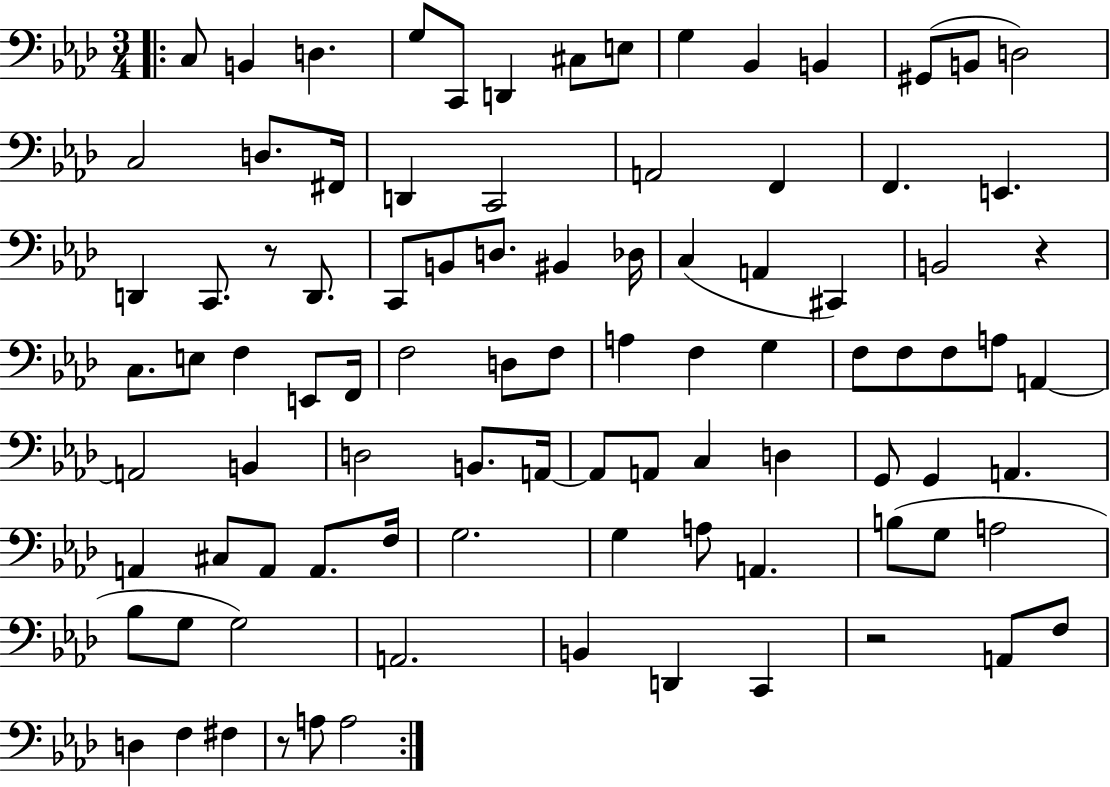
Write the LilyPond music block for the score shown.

{
  \clef bass
  \numericTimeSignature
  \time 3/4
  \key aes \major
  \repeat volta 2 { \bar ".|:" c8 b,4 d4. | g8 c,8 d,4 cis8 e8 | g4 bes,4 b,4 | gis,8( b,8 d2) | \break c2 d8. fis,16 | d,4 c,2 | a,2 f,4 | f,4. e,4. | \break d,4 c,8. r8 d,8. | c,8 b,8 d8. bis,4 des16 | c4( a,4 cis,4) | b,2 r4 | \break c8. e8 f4 e,8 f,16 | f2 d8 f8 | a4 f4 g4 | f8 f8 f8 a8 a,4~ | \break a,2 b,4 | d2 b,8. a,16~ | a,8 a,8 c4 d4 | g,8 g,4 a,4. | \break a,4 cis8 a,8 a,8. f16 | g2. | g4 a8 a,4. | b8( g8 a2 | \break bes8 g8 g2) | a,2. | b,4 d,4 c,4 | r2 a,8 f8 | \break d4 f4 fis4 | r8 a8 a2 | }
}